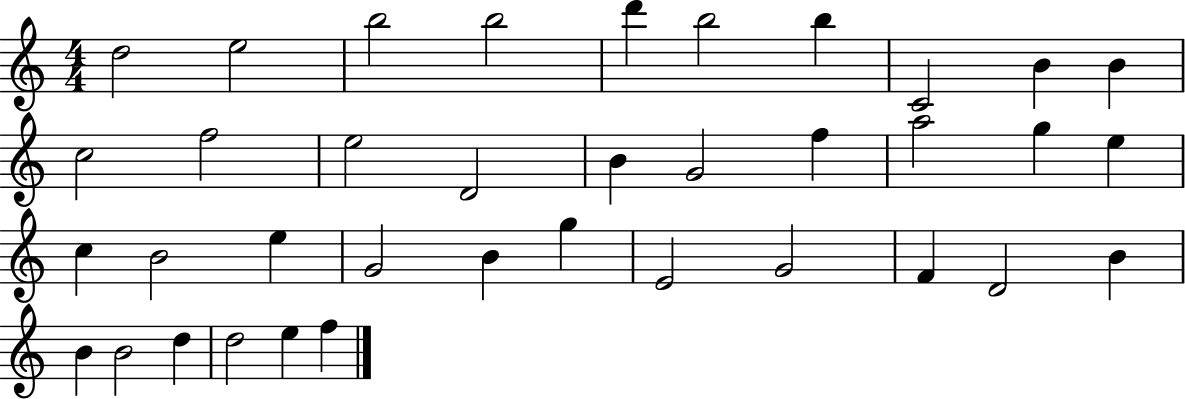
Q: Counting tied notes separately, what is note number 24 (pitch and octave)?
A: G4